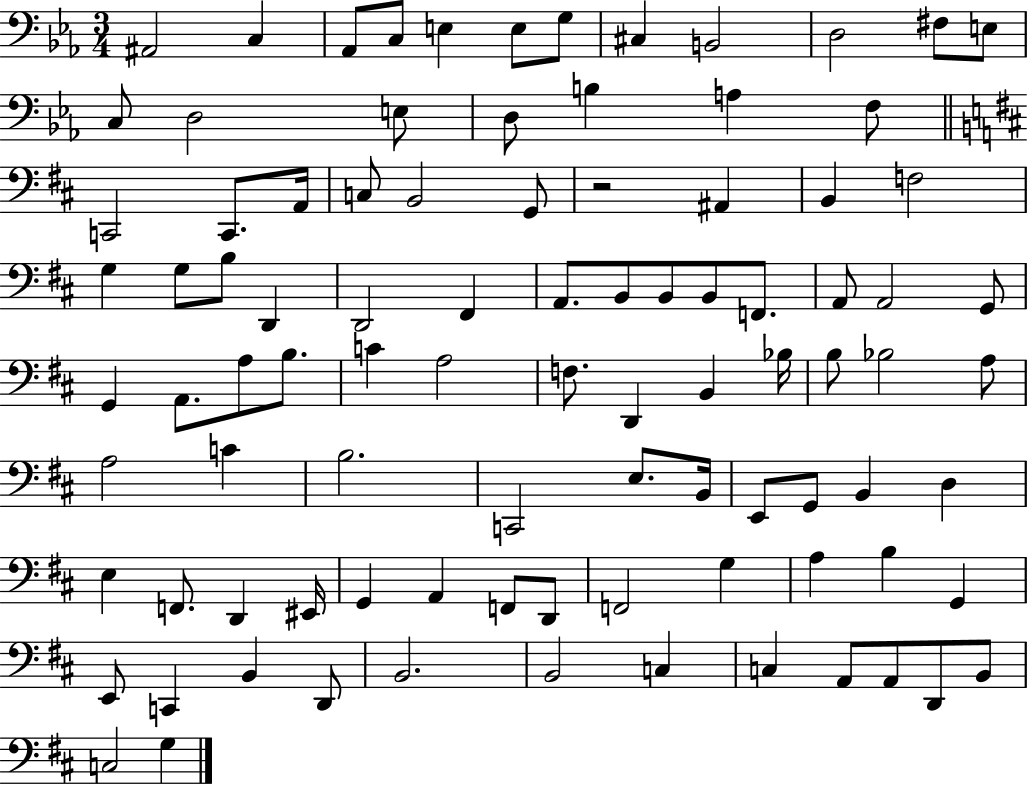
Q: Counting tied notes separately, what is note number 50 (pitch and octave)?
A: D2